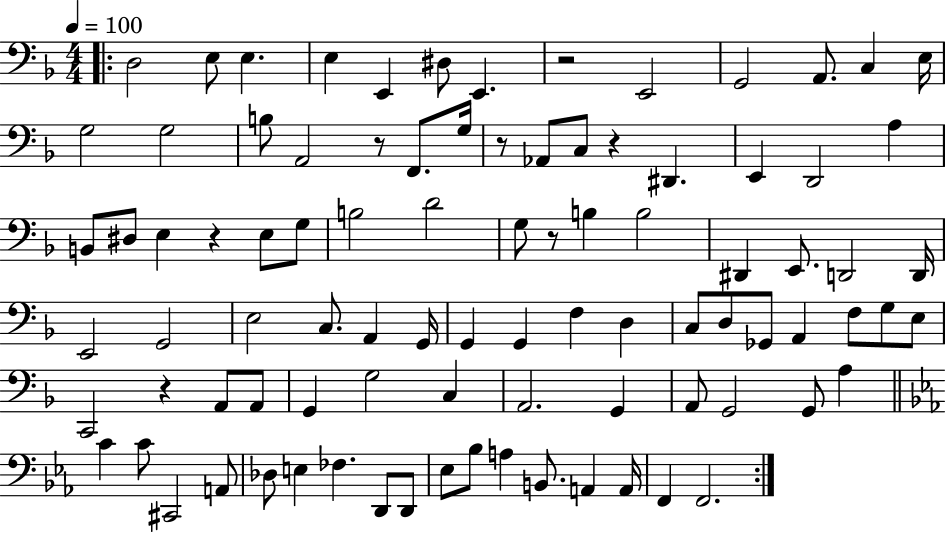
X:1
T:
M:4/4
L:1/8
Q:1/4=100
K:F clef=bass
|: D,4 E, E,3 | E,2 E,,2 ^D, E,,3 | z4 E,,4 | G,,4 A,,3/2 C,2 E,/2 |
G,4 G,4 | =B, A,,4 z F,,3/2 G,/2 | z _A,, C, z2 ^D,,3 | E,,2 D,,4 A,2 |
=B,, ^D, E,2 z2 E, G, | =B,4 D4 | G, z =B,2 =B,4 | ^D,,2 E,,3/2 =D,,4 =D,,/2 |
E,,4 G,,4 | E,4 C,3/2 A,,2 G,,/2 | G,,2 G,,2 F,2 D,2 | C, D, _G,, A,,2 F, =G, E, |
C,,4 z2 A,, A,, | G,,2 G,4 C,2 | A,,6 G,,2 | A,, G,,4 G,, A,2 ||
K:Eb clef=bass
C2 C ^C,,4 =A,, | _D, =E,2 _F,3 =D,, =D,, | E, B, =A,2 =B,,3/2 =A,,2 =A,,/2 | F,,2 F,,6 :|